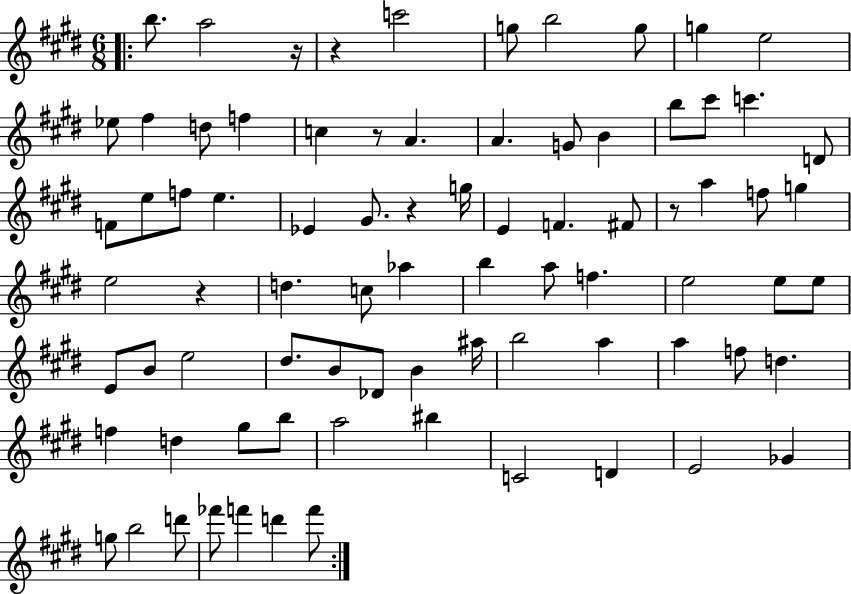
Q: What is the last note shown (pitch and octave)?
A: F6